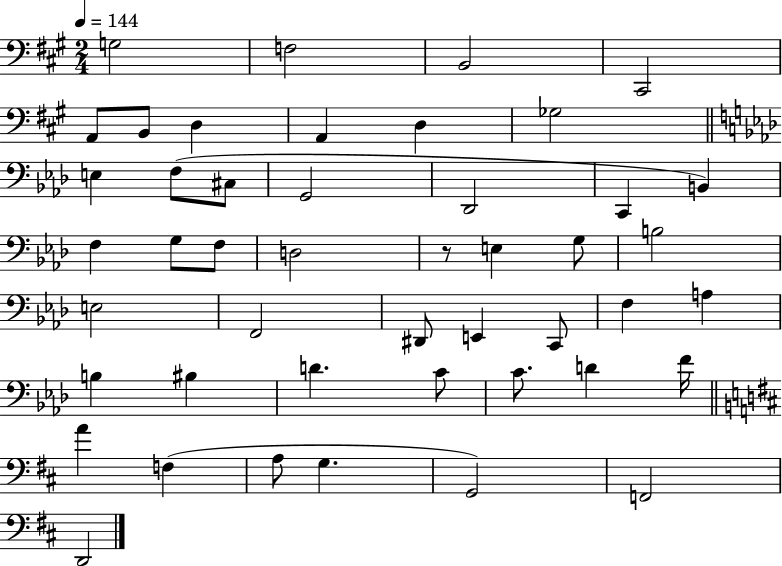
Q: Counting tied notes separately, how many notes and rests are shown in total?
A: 46